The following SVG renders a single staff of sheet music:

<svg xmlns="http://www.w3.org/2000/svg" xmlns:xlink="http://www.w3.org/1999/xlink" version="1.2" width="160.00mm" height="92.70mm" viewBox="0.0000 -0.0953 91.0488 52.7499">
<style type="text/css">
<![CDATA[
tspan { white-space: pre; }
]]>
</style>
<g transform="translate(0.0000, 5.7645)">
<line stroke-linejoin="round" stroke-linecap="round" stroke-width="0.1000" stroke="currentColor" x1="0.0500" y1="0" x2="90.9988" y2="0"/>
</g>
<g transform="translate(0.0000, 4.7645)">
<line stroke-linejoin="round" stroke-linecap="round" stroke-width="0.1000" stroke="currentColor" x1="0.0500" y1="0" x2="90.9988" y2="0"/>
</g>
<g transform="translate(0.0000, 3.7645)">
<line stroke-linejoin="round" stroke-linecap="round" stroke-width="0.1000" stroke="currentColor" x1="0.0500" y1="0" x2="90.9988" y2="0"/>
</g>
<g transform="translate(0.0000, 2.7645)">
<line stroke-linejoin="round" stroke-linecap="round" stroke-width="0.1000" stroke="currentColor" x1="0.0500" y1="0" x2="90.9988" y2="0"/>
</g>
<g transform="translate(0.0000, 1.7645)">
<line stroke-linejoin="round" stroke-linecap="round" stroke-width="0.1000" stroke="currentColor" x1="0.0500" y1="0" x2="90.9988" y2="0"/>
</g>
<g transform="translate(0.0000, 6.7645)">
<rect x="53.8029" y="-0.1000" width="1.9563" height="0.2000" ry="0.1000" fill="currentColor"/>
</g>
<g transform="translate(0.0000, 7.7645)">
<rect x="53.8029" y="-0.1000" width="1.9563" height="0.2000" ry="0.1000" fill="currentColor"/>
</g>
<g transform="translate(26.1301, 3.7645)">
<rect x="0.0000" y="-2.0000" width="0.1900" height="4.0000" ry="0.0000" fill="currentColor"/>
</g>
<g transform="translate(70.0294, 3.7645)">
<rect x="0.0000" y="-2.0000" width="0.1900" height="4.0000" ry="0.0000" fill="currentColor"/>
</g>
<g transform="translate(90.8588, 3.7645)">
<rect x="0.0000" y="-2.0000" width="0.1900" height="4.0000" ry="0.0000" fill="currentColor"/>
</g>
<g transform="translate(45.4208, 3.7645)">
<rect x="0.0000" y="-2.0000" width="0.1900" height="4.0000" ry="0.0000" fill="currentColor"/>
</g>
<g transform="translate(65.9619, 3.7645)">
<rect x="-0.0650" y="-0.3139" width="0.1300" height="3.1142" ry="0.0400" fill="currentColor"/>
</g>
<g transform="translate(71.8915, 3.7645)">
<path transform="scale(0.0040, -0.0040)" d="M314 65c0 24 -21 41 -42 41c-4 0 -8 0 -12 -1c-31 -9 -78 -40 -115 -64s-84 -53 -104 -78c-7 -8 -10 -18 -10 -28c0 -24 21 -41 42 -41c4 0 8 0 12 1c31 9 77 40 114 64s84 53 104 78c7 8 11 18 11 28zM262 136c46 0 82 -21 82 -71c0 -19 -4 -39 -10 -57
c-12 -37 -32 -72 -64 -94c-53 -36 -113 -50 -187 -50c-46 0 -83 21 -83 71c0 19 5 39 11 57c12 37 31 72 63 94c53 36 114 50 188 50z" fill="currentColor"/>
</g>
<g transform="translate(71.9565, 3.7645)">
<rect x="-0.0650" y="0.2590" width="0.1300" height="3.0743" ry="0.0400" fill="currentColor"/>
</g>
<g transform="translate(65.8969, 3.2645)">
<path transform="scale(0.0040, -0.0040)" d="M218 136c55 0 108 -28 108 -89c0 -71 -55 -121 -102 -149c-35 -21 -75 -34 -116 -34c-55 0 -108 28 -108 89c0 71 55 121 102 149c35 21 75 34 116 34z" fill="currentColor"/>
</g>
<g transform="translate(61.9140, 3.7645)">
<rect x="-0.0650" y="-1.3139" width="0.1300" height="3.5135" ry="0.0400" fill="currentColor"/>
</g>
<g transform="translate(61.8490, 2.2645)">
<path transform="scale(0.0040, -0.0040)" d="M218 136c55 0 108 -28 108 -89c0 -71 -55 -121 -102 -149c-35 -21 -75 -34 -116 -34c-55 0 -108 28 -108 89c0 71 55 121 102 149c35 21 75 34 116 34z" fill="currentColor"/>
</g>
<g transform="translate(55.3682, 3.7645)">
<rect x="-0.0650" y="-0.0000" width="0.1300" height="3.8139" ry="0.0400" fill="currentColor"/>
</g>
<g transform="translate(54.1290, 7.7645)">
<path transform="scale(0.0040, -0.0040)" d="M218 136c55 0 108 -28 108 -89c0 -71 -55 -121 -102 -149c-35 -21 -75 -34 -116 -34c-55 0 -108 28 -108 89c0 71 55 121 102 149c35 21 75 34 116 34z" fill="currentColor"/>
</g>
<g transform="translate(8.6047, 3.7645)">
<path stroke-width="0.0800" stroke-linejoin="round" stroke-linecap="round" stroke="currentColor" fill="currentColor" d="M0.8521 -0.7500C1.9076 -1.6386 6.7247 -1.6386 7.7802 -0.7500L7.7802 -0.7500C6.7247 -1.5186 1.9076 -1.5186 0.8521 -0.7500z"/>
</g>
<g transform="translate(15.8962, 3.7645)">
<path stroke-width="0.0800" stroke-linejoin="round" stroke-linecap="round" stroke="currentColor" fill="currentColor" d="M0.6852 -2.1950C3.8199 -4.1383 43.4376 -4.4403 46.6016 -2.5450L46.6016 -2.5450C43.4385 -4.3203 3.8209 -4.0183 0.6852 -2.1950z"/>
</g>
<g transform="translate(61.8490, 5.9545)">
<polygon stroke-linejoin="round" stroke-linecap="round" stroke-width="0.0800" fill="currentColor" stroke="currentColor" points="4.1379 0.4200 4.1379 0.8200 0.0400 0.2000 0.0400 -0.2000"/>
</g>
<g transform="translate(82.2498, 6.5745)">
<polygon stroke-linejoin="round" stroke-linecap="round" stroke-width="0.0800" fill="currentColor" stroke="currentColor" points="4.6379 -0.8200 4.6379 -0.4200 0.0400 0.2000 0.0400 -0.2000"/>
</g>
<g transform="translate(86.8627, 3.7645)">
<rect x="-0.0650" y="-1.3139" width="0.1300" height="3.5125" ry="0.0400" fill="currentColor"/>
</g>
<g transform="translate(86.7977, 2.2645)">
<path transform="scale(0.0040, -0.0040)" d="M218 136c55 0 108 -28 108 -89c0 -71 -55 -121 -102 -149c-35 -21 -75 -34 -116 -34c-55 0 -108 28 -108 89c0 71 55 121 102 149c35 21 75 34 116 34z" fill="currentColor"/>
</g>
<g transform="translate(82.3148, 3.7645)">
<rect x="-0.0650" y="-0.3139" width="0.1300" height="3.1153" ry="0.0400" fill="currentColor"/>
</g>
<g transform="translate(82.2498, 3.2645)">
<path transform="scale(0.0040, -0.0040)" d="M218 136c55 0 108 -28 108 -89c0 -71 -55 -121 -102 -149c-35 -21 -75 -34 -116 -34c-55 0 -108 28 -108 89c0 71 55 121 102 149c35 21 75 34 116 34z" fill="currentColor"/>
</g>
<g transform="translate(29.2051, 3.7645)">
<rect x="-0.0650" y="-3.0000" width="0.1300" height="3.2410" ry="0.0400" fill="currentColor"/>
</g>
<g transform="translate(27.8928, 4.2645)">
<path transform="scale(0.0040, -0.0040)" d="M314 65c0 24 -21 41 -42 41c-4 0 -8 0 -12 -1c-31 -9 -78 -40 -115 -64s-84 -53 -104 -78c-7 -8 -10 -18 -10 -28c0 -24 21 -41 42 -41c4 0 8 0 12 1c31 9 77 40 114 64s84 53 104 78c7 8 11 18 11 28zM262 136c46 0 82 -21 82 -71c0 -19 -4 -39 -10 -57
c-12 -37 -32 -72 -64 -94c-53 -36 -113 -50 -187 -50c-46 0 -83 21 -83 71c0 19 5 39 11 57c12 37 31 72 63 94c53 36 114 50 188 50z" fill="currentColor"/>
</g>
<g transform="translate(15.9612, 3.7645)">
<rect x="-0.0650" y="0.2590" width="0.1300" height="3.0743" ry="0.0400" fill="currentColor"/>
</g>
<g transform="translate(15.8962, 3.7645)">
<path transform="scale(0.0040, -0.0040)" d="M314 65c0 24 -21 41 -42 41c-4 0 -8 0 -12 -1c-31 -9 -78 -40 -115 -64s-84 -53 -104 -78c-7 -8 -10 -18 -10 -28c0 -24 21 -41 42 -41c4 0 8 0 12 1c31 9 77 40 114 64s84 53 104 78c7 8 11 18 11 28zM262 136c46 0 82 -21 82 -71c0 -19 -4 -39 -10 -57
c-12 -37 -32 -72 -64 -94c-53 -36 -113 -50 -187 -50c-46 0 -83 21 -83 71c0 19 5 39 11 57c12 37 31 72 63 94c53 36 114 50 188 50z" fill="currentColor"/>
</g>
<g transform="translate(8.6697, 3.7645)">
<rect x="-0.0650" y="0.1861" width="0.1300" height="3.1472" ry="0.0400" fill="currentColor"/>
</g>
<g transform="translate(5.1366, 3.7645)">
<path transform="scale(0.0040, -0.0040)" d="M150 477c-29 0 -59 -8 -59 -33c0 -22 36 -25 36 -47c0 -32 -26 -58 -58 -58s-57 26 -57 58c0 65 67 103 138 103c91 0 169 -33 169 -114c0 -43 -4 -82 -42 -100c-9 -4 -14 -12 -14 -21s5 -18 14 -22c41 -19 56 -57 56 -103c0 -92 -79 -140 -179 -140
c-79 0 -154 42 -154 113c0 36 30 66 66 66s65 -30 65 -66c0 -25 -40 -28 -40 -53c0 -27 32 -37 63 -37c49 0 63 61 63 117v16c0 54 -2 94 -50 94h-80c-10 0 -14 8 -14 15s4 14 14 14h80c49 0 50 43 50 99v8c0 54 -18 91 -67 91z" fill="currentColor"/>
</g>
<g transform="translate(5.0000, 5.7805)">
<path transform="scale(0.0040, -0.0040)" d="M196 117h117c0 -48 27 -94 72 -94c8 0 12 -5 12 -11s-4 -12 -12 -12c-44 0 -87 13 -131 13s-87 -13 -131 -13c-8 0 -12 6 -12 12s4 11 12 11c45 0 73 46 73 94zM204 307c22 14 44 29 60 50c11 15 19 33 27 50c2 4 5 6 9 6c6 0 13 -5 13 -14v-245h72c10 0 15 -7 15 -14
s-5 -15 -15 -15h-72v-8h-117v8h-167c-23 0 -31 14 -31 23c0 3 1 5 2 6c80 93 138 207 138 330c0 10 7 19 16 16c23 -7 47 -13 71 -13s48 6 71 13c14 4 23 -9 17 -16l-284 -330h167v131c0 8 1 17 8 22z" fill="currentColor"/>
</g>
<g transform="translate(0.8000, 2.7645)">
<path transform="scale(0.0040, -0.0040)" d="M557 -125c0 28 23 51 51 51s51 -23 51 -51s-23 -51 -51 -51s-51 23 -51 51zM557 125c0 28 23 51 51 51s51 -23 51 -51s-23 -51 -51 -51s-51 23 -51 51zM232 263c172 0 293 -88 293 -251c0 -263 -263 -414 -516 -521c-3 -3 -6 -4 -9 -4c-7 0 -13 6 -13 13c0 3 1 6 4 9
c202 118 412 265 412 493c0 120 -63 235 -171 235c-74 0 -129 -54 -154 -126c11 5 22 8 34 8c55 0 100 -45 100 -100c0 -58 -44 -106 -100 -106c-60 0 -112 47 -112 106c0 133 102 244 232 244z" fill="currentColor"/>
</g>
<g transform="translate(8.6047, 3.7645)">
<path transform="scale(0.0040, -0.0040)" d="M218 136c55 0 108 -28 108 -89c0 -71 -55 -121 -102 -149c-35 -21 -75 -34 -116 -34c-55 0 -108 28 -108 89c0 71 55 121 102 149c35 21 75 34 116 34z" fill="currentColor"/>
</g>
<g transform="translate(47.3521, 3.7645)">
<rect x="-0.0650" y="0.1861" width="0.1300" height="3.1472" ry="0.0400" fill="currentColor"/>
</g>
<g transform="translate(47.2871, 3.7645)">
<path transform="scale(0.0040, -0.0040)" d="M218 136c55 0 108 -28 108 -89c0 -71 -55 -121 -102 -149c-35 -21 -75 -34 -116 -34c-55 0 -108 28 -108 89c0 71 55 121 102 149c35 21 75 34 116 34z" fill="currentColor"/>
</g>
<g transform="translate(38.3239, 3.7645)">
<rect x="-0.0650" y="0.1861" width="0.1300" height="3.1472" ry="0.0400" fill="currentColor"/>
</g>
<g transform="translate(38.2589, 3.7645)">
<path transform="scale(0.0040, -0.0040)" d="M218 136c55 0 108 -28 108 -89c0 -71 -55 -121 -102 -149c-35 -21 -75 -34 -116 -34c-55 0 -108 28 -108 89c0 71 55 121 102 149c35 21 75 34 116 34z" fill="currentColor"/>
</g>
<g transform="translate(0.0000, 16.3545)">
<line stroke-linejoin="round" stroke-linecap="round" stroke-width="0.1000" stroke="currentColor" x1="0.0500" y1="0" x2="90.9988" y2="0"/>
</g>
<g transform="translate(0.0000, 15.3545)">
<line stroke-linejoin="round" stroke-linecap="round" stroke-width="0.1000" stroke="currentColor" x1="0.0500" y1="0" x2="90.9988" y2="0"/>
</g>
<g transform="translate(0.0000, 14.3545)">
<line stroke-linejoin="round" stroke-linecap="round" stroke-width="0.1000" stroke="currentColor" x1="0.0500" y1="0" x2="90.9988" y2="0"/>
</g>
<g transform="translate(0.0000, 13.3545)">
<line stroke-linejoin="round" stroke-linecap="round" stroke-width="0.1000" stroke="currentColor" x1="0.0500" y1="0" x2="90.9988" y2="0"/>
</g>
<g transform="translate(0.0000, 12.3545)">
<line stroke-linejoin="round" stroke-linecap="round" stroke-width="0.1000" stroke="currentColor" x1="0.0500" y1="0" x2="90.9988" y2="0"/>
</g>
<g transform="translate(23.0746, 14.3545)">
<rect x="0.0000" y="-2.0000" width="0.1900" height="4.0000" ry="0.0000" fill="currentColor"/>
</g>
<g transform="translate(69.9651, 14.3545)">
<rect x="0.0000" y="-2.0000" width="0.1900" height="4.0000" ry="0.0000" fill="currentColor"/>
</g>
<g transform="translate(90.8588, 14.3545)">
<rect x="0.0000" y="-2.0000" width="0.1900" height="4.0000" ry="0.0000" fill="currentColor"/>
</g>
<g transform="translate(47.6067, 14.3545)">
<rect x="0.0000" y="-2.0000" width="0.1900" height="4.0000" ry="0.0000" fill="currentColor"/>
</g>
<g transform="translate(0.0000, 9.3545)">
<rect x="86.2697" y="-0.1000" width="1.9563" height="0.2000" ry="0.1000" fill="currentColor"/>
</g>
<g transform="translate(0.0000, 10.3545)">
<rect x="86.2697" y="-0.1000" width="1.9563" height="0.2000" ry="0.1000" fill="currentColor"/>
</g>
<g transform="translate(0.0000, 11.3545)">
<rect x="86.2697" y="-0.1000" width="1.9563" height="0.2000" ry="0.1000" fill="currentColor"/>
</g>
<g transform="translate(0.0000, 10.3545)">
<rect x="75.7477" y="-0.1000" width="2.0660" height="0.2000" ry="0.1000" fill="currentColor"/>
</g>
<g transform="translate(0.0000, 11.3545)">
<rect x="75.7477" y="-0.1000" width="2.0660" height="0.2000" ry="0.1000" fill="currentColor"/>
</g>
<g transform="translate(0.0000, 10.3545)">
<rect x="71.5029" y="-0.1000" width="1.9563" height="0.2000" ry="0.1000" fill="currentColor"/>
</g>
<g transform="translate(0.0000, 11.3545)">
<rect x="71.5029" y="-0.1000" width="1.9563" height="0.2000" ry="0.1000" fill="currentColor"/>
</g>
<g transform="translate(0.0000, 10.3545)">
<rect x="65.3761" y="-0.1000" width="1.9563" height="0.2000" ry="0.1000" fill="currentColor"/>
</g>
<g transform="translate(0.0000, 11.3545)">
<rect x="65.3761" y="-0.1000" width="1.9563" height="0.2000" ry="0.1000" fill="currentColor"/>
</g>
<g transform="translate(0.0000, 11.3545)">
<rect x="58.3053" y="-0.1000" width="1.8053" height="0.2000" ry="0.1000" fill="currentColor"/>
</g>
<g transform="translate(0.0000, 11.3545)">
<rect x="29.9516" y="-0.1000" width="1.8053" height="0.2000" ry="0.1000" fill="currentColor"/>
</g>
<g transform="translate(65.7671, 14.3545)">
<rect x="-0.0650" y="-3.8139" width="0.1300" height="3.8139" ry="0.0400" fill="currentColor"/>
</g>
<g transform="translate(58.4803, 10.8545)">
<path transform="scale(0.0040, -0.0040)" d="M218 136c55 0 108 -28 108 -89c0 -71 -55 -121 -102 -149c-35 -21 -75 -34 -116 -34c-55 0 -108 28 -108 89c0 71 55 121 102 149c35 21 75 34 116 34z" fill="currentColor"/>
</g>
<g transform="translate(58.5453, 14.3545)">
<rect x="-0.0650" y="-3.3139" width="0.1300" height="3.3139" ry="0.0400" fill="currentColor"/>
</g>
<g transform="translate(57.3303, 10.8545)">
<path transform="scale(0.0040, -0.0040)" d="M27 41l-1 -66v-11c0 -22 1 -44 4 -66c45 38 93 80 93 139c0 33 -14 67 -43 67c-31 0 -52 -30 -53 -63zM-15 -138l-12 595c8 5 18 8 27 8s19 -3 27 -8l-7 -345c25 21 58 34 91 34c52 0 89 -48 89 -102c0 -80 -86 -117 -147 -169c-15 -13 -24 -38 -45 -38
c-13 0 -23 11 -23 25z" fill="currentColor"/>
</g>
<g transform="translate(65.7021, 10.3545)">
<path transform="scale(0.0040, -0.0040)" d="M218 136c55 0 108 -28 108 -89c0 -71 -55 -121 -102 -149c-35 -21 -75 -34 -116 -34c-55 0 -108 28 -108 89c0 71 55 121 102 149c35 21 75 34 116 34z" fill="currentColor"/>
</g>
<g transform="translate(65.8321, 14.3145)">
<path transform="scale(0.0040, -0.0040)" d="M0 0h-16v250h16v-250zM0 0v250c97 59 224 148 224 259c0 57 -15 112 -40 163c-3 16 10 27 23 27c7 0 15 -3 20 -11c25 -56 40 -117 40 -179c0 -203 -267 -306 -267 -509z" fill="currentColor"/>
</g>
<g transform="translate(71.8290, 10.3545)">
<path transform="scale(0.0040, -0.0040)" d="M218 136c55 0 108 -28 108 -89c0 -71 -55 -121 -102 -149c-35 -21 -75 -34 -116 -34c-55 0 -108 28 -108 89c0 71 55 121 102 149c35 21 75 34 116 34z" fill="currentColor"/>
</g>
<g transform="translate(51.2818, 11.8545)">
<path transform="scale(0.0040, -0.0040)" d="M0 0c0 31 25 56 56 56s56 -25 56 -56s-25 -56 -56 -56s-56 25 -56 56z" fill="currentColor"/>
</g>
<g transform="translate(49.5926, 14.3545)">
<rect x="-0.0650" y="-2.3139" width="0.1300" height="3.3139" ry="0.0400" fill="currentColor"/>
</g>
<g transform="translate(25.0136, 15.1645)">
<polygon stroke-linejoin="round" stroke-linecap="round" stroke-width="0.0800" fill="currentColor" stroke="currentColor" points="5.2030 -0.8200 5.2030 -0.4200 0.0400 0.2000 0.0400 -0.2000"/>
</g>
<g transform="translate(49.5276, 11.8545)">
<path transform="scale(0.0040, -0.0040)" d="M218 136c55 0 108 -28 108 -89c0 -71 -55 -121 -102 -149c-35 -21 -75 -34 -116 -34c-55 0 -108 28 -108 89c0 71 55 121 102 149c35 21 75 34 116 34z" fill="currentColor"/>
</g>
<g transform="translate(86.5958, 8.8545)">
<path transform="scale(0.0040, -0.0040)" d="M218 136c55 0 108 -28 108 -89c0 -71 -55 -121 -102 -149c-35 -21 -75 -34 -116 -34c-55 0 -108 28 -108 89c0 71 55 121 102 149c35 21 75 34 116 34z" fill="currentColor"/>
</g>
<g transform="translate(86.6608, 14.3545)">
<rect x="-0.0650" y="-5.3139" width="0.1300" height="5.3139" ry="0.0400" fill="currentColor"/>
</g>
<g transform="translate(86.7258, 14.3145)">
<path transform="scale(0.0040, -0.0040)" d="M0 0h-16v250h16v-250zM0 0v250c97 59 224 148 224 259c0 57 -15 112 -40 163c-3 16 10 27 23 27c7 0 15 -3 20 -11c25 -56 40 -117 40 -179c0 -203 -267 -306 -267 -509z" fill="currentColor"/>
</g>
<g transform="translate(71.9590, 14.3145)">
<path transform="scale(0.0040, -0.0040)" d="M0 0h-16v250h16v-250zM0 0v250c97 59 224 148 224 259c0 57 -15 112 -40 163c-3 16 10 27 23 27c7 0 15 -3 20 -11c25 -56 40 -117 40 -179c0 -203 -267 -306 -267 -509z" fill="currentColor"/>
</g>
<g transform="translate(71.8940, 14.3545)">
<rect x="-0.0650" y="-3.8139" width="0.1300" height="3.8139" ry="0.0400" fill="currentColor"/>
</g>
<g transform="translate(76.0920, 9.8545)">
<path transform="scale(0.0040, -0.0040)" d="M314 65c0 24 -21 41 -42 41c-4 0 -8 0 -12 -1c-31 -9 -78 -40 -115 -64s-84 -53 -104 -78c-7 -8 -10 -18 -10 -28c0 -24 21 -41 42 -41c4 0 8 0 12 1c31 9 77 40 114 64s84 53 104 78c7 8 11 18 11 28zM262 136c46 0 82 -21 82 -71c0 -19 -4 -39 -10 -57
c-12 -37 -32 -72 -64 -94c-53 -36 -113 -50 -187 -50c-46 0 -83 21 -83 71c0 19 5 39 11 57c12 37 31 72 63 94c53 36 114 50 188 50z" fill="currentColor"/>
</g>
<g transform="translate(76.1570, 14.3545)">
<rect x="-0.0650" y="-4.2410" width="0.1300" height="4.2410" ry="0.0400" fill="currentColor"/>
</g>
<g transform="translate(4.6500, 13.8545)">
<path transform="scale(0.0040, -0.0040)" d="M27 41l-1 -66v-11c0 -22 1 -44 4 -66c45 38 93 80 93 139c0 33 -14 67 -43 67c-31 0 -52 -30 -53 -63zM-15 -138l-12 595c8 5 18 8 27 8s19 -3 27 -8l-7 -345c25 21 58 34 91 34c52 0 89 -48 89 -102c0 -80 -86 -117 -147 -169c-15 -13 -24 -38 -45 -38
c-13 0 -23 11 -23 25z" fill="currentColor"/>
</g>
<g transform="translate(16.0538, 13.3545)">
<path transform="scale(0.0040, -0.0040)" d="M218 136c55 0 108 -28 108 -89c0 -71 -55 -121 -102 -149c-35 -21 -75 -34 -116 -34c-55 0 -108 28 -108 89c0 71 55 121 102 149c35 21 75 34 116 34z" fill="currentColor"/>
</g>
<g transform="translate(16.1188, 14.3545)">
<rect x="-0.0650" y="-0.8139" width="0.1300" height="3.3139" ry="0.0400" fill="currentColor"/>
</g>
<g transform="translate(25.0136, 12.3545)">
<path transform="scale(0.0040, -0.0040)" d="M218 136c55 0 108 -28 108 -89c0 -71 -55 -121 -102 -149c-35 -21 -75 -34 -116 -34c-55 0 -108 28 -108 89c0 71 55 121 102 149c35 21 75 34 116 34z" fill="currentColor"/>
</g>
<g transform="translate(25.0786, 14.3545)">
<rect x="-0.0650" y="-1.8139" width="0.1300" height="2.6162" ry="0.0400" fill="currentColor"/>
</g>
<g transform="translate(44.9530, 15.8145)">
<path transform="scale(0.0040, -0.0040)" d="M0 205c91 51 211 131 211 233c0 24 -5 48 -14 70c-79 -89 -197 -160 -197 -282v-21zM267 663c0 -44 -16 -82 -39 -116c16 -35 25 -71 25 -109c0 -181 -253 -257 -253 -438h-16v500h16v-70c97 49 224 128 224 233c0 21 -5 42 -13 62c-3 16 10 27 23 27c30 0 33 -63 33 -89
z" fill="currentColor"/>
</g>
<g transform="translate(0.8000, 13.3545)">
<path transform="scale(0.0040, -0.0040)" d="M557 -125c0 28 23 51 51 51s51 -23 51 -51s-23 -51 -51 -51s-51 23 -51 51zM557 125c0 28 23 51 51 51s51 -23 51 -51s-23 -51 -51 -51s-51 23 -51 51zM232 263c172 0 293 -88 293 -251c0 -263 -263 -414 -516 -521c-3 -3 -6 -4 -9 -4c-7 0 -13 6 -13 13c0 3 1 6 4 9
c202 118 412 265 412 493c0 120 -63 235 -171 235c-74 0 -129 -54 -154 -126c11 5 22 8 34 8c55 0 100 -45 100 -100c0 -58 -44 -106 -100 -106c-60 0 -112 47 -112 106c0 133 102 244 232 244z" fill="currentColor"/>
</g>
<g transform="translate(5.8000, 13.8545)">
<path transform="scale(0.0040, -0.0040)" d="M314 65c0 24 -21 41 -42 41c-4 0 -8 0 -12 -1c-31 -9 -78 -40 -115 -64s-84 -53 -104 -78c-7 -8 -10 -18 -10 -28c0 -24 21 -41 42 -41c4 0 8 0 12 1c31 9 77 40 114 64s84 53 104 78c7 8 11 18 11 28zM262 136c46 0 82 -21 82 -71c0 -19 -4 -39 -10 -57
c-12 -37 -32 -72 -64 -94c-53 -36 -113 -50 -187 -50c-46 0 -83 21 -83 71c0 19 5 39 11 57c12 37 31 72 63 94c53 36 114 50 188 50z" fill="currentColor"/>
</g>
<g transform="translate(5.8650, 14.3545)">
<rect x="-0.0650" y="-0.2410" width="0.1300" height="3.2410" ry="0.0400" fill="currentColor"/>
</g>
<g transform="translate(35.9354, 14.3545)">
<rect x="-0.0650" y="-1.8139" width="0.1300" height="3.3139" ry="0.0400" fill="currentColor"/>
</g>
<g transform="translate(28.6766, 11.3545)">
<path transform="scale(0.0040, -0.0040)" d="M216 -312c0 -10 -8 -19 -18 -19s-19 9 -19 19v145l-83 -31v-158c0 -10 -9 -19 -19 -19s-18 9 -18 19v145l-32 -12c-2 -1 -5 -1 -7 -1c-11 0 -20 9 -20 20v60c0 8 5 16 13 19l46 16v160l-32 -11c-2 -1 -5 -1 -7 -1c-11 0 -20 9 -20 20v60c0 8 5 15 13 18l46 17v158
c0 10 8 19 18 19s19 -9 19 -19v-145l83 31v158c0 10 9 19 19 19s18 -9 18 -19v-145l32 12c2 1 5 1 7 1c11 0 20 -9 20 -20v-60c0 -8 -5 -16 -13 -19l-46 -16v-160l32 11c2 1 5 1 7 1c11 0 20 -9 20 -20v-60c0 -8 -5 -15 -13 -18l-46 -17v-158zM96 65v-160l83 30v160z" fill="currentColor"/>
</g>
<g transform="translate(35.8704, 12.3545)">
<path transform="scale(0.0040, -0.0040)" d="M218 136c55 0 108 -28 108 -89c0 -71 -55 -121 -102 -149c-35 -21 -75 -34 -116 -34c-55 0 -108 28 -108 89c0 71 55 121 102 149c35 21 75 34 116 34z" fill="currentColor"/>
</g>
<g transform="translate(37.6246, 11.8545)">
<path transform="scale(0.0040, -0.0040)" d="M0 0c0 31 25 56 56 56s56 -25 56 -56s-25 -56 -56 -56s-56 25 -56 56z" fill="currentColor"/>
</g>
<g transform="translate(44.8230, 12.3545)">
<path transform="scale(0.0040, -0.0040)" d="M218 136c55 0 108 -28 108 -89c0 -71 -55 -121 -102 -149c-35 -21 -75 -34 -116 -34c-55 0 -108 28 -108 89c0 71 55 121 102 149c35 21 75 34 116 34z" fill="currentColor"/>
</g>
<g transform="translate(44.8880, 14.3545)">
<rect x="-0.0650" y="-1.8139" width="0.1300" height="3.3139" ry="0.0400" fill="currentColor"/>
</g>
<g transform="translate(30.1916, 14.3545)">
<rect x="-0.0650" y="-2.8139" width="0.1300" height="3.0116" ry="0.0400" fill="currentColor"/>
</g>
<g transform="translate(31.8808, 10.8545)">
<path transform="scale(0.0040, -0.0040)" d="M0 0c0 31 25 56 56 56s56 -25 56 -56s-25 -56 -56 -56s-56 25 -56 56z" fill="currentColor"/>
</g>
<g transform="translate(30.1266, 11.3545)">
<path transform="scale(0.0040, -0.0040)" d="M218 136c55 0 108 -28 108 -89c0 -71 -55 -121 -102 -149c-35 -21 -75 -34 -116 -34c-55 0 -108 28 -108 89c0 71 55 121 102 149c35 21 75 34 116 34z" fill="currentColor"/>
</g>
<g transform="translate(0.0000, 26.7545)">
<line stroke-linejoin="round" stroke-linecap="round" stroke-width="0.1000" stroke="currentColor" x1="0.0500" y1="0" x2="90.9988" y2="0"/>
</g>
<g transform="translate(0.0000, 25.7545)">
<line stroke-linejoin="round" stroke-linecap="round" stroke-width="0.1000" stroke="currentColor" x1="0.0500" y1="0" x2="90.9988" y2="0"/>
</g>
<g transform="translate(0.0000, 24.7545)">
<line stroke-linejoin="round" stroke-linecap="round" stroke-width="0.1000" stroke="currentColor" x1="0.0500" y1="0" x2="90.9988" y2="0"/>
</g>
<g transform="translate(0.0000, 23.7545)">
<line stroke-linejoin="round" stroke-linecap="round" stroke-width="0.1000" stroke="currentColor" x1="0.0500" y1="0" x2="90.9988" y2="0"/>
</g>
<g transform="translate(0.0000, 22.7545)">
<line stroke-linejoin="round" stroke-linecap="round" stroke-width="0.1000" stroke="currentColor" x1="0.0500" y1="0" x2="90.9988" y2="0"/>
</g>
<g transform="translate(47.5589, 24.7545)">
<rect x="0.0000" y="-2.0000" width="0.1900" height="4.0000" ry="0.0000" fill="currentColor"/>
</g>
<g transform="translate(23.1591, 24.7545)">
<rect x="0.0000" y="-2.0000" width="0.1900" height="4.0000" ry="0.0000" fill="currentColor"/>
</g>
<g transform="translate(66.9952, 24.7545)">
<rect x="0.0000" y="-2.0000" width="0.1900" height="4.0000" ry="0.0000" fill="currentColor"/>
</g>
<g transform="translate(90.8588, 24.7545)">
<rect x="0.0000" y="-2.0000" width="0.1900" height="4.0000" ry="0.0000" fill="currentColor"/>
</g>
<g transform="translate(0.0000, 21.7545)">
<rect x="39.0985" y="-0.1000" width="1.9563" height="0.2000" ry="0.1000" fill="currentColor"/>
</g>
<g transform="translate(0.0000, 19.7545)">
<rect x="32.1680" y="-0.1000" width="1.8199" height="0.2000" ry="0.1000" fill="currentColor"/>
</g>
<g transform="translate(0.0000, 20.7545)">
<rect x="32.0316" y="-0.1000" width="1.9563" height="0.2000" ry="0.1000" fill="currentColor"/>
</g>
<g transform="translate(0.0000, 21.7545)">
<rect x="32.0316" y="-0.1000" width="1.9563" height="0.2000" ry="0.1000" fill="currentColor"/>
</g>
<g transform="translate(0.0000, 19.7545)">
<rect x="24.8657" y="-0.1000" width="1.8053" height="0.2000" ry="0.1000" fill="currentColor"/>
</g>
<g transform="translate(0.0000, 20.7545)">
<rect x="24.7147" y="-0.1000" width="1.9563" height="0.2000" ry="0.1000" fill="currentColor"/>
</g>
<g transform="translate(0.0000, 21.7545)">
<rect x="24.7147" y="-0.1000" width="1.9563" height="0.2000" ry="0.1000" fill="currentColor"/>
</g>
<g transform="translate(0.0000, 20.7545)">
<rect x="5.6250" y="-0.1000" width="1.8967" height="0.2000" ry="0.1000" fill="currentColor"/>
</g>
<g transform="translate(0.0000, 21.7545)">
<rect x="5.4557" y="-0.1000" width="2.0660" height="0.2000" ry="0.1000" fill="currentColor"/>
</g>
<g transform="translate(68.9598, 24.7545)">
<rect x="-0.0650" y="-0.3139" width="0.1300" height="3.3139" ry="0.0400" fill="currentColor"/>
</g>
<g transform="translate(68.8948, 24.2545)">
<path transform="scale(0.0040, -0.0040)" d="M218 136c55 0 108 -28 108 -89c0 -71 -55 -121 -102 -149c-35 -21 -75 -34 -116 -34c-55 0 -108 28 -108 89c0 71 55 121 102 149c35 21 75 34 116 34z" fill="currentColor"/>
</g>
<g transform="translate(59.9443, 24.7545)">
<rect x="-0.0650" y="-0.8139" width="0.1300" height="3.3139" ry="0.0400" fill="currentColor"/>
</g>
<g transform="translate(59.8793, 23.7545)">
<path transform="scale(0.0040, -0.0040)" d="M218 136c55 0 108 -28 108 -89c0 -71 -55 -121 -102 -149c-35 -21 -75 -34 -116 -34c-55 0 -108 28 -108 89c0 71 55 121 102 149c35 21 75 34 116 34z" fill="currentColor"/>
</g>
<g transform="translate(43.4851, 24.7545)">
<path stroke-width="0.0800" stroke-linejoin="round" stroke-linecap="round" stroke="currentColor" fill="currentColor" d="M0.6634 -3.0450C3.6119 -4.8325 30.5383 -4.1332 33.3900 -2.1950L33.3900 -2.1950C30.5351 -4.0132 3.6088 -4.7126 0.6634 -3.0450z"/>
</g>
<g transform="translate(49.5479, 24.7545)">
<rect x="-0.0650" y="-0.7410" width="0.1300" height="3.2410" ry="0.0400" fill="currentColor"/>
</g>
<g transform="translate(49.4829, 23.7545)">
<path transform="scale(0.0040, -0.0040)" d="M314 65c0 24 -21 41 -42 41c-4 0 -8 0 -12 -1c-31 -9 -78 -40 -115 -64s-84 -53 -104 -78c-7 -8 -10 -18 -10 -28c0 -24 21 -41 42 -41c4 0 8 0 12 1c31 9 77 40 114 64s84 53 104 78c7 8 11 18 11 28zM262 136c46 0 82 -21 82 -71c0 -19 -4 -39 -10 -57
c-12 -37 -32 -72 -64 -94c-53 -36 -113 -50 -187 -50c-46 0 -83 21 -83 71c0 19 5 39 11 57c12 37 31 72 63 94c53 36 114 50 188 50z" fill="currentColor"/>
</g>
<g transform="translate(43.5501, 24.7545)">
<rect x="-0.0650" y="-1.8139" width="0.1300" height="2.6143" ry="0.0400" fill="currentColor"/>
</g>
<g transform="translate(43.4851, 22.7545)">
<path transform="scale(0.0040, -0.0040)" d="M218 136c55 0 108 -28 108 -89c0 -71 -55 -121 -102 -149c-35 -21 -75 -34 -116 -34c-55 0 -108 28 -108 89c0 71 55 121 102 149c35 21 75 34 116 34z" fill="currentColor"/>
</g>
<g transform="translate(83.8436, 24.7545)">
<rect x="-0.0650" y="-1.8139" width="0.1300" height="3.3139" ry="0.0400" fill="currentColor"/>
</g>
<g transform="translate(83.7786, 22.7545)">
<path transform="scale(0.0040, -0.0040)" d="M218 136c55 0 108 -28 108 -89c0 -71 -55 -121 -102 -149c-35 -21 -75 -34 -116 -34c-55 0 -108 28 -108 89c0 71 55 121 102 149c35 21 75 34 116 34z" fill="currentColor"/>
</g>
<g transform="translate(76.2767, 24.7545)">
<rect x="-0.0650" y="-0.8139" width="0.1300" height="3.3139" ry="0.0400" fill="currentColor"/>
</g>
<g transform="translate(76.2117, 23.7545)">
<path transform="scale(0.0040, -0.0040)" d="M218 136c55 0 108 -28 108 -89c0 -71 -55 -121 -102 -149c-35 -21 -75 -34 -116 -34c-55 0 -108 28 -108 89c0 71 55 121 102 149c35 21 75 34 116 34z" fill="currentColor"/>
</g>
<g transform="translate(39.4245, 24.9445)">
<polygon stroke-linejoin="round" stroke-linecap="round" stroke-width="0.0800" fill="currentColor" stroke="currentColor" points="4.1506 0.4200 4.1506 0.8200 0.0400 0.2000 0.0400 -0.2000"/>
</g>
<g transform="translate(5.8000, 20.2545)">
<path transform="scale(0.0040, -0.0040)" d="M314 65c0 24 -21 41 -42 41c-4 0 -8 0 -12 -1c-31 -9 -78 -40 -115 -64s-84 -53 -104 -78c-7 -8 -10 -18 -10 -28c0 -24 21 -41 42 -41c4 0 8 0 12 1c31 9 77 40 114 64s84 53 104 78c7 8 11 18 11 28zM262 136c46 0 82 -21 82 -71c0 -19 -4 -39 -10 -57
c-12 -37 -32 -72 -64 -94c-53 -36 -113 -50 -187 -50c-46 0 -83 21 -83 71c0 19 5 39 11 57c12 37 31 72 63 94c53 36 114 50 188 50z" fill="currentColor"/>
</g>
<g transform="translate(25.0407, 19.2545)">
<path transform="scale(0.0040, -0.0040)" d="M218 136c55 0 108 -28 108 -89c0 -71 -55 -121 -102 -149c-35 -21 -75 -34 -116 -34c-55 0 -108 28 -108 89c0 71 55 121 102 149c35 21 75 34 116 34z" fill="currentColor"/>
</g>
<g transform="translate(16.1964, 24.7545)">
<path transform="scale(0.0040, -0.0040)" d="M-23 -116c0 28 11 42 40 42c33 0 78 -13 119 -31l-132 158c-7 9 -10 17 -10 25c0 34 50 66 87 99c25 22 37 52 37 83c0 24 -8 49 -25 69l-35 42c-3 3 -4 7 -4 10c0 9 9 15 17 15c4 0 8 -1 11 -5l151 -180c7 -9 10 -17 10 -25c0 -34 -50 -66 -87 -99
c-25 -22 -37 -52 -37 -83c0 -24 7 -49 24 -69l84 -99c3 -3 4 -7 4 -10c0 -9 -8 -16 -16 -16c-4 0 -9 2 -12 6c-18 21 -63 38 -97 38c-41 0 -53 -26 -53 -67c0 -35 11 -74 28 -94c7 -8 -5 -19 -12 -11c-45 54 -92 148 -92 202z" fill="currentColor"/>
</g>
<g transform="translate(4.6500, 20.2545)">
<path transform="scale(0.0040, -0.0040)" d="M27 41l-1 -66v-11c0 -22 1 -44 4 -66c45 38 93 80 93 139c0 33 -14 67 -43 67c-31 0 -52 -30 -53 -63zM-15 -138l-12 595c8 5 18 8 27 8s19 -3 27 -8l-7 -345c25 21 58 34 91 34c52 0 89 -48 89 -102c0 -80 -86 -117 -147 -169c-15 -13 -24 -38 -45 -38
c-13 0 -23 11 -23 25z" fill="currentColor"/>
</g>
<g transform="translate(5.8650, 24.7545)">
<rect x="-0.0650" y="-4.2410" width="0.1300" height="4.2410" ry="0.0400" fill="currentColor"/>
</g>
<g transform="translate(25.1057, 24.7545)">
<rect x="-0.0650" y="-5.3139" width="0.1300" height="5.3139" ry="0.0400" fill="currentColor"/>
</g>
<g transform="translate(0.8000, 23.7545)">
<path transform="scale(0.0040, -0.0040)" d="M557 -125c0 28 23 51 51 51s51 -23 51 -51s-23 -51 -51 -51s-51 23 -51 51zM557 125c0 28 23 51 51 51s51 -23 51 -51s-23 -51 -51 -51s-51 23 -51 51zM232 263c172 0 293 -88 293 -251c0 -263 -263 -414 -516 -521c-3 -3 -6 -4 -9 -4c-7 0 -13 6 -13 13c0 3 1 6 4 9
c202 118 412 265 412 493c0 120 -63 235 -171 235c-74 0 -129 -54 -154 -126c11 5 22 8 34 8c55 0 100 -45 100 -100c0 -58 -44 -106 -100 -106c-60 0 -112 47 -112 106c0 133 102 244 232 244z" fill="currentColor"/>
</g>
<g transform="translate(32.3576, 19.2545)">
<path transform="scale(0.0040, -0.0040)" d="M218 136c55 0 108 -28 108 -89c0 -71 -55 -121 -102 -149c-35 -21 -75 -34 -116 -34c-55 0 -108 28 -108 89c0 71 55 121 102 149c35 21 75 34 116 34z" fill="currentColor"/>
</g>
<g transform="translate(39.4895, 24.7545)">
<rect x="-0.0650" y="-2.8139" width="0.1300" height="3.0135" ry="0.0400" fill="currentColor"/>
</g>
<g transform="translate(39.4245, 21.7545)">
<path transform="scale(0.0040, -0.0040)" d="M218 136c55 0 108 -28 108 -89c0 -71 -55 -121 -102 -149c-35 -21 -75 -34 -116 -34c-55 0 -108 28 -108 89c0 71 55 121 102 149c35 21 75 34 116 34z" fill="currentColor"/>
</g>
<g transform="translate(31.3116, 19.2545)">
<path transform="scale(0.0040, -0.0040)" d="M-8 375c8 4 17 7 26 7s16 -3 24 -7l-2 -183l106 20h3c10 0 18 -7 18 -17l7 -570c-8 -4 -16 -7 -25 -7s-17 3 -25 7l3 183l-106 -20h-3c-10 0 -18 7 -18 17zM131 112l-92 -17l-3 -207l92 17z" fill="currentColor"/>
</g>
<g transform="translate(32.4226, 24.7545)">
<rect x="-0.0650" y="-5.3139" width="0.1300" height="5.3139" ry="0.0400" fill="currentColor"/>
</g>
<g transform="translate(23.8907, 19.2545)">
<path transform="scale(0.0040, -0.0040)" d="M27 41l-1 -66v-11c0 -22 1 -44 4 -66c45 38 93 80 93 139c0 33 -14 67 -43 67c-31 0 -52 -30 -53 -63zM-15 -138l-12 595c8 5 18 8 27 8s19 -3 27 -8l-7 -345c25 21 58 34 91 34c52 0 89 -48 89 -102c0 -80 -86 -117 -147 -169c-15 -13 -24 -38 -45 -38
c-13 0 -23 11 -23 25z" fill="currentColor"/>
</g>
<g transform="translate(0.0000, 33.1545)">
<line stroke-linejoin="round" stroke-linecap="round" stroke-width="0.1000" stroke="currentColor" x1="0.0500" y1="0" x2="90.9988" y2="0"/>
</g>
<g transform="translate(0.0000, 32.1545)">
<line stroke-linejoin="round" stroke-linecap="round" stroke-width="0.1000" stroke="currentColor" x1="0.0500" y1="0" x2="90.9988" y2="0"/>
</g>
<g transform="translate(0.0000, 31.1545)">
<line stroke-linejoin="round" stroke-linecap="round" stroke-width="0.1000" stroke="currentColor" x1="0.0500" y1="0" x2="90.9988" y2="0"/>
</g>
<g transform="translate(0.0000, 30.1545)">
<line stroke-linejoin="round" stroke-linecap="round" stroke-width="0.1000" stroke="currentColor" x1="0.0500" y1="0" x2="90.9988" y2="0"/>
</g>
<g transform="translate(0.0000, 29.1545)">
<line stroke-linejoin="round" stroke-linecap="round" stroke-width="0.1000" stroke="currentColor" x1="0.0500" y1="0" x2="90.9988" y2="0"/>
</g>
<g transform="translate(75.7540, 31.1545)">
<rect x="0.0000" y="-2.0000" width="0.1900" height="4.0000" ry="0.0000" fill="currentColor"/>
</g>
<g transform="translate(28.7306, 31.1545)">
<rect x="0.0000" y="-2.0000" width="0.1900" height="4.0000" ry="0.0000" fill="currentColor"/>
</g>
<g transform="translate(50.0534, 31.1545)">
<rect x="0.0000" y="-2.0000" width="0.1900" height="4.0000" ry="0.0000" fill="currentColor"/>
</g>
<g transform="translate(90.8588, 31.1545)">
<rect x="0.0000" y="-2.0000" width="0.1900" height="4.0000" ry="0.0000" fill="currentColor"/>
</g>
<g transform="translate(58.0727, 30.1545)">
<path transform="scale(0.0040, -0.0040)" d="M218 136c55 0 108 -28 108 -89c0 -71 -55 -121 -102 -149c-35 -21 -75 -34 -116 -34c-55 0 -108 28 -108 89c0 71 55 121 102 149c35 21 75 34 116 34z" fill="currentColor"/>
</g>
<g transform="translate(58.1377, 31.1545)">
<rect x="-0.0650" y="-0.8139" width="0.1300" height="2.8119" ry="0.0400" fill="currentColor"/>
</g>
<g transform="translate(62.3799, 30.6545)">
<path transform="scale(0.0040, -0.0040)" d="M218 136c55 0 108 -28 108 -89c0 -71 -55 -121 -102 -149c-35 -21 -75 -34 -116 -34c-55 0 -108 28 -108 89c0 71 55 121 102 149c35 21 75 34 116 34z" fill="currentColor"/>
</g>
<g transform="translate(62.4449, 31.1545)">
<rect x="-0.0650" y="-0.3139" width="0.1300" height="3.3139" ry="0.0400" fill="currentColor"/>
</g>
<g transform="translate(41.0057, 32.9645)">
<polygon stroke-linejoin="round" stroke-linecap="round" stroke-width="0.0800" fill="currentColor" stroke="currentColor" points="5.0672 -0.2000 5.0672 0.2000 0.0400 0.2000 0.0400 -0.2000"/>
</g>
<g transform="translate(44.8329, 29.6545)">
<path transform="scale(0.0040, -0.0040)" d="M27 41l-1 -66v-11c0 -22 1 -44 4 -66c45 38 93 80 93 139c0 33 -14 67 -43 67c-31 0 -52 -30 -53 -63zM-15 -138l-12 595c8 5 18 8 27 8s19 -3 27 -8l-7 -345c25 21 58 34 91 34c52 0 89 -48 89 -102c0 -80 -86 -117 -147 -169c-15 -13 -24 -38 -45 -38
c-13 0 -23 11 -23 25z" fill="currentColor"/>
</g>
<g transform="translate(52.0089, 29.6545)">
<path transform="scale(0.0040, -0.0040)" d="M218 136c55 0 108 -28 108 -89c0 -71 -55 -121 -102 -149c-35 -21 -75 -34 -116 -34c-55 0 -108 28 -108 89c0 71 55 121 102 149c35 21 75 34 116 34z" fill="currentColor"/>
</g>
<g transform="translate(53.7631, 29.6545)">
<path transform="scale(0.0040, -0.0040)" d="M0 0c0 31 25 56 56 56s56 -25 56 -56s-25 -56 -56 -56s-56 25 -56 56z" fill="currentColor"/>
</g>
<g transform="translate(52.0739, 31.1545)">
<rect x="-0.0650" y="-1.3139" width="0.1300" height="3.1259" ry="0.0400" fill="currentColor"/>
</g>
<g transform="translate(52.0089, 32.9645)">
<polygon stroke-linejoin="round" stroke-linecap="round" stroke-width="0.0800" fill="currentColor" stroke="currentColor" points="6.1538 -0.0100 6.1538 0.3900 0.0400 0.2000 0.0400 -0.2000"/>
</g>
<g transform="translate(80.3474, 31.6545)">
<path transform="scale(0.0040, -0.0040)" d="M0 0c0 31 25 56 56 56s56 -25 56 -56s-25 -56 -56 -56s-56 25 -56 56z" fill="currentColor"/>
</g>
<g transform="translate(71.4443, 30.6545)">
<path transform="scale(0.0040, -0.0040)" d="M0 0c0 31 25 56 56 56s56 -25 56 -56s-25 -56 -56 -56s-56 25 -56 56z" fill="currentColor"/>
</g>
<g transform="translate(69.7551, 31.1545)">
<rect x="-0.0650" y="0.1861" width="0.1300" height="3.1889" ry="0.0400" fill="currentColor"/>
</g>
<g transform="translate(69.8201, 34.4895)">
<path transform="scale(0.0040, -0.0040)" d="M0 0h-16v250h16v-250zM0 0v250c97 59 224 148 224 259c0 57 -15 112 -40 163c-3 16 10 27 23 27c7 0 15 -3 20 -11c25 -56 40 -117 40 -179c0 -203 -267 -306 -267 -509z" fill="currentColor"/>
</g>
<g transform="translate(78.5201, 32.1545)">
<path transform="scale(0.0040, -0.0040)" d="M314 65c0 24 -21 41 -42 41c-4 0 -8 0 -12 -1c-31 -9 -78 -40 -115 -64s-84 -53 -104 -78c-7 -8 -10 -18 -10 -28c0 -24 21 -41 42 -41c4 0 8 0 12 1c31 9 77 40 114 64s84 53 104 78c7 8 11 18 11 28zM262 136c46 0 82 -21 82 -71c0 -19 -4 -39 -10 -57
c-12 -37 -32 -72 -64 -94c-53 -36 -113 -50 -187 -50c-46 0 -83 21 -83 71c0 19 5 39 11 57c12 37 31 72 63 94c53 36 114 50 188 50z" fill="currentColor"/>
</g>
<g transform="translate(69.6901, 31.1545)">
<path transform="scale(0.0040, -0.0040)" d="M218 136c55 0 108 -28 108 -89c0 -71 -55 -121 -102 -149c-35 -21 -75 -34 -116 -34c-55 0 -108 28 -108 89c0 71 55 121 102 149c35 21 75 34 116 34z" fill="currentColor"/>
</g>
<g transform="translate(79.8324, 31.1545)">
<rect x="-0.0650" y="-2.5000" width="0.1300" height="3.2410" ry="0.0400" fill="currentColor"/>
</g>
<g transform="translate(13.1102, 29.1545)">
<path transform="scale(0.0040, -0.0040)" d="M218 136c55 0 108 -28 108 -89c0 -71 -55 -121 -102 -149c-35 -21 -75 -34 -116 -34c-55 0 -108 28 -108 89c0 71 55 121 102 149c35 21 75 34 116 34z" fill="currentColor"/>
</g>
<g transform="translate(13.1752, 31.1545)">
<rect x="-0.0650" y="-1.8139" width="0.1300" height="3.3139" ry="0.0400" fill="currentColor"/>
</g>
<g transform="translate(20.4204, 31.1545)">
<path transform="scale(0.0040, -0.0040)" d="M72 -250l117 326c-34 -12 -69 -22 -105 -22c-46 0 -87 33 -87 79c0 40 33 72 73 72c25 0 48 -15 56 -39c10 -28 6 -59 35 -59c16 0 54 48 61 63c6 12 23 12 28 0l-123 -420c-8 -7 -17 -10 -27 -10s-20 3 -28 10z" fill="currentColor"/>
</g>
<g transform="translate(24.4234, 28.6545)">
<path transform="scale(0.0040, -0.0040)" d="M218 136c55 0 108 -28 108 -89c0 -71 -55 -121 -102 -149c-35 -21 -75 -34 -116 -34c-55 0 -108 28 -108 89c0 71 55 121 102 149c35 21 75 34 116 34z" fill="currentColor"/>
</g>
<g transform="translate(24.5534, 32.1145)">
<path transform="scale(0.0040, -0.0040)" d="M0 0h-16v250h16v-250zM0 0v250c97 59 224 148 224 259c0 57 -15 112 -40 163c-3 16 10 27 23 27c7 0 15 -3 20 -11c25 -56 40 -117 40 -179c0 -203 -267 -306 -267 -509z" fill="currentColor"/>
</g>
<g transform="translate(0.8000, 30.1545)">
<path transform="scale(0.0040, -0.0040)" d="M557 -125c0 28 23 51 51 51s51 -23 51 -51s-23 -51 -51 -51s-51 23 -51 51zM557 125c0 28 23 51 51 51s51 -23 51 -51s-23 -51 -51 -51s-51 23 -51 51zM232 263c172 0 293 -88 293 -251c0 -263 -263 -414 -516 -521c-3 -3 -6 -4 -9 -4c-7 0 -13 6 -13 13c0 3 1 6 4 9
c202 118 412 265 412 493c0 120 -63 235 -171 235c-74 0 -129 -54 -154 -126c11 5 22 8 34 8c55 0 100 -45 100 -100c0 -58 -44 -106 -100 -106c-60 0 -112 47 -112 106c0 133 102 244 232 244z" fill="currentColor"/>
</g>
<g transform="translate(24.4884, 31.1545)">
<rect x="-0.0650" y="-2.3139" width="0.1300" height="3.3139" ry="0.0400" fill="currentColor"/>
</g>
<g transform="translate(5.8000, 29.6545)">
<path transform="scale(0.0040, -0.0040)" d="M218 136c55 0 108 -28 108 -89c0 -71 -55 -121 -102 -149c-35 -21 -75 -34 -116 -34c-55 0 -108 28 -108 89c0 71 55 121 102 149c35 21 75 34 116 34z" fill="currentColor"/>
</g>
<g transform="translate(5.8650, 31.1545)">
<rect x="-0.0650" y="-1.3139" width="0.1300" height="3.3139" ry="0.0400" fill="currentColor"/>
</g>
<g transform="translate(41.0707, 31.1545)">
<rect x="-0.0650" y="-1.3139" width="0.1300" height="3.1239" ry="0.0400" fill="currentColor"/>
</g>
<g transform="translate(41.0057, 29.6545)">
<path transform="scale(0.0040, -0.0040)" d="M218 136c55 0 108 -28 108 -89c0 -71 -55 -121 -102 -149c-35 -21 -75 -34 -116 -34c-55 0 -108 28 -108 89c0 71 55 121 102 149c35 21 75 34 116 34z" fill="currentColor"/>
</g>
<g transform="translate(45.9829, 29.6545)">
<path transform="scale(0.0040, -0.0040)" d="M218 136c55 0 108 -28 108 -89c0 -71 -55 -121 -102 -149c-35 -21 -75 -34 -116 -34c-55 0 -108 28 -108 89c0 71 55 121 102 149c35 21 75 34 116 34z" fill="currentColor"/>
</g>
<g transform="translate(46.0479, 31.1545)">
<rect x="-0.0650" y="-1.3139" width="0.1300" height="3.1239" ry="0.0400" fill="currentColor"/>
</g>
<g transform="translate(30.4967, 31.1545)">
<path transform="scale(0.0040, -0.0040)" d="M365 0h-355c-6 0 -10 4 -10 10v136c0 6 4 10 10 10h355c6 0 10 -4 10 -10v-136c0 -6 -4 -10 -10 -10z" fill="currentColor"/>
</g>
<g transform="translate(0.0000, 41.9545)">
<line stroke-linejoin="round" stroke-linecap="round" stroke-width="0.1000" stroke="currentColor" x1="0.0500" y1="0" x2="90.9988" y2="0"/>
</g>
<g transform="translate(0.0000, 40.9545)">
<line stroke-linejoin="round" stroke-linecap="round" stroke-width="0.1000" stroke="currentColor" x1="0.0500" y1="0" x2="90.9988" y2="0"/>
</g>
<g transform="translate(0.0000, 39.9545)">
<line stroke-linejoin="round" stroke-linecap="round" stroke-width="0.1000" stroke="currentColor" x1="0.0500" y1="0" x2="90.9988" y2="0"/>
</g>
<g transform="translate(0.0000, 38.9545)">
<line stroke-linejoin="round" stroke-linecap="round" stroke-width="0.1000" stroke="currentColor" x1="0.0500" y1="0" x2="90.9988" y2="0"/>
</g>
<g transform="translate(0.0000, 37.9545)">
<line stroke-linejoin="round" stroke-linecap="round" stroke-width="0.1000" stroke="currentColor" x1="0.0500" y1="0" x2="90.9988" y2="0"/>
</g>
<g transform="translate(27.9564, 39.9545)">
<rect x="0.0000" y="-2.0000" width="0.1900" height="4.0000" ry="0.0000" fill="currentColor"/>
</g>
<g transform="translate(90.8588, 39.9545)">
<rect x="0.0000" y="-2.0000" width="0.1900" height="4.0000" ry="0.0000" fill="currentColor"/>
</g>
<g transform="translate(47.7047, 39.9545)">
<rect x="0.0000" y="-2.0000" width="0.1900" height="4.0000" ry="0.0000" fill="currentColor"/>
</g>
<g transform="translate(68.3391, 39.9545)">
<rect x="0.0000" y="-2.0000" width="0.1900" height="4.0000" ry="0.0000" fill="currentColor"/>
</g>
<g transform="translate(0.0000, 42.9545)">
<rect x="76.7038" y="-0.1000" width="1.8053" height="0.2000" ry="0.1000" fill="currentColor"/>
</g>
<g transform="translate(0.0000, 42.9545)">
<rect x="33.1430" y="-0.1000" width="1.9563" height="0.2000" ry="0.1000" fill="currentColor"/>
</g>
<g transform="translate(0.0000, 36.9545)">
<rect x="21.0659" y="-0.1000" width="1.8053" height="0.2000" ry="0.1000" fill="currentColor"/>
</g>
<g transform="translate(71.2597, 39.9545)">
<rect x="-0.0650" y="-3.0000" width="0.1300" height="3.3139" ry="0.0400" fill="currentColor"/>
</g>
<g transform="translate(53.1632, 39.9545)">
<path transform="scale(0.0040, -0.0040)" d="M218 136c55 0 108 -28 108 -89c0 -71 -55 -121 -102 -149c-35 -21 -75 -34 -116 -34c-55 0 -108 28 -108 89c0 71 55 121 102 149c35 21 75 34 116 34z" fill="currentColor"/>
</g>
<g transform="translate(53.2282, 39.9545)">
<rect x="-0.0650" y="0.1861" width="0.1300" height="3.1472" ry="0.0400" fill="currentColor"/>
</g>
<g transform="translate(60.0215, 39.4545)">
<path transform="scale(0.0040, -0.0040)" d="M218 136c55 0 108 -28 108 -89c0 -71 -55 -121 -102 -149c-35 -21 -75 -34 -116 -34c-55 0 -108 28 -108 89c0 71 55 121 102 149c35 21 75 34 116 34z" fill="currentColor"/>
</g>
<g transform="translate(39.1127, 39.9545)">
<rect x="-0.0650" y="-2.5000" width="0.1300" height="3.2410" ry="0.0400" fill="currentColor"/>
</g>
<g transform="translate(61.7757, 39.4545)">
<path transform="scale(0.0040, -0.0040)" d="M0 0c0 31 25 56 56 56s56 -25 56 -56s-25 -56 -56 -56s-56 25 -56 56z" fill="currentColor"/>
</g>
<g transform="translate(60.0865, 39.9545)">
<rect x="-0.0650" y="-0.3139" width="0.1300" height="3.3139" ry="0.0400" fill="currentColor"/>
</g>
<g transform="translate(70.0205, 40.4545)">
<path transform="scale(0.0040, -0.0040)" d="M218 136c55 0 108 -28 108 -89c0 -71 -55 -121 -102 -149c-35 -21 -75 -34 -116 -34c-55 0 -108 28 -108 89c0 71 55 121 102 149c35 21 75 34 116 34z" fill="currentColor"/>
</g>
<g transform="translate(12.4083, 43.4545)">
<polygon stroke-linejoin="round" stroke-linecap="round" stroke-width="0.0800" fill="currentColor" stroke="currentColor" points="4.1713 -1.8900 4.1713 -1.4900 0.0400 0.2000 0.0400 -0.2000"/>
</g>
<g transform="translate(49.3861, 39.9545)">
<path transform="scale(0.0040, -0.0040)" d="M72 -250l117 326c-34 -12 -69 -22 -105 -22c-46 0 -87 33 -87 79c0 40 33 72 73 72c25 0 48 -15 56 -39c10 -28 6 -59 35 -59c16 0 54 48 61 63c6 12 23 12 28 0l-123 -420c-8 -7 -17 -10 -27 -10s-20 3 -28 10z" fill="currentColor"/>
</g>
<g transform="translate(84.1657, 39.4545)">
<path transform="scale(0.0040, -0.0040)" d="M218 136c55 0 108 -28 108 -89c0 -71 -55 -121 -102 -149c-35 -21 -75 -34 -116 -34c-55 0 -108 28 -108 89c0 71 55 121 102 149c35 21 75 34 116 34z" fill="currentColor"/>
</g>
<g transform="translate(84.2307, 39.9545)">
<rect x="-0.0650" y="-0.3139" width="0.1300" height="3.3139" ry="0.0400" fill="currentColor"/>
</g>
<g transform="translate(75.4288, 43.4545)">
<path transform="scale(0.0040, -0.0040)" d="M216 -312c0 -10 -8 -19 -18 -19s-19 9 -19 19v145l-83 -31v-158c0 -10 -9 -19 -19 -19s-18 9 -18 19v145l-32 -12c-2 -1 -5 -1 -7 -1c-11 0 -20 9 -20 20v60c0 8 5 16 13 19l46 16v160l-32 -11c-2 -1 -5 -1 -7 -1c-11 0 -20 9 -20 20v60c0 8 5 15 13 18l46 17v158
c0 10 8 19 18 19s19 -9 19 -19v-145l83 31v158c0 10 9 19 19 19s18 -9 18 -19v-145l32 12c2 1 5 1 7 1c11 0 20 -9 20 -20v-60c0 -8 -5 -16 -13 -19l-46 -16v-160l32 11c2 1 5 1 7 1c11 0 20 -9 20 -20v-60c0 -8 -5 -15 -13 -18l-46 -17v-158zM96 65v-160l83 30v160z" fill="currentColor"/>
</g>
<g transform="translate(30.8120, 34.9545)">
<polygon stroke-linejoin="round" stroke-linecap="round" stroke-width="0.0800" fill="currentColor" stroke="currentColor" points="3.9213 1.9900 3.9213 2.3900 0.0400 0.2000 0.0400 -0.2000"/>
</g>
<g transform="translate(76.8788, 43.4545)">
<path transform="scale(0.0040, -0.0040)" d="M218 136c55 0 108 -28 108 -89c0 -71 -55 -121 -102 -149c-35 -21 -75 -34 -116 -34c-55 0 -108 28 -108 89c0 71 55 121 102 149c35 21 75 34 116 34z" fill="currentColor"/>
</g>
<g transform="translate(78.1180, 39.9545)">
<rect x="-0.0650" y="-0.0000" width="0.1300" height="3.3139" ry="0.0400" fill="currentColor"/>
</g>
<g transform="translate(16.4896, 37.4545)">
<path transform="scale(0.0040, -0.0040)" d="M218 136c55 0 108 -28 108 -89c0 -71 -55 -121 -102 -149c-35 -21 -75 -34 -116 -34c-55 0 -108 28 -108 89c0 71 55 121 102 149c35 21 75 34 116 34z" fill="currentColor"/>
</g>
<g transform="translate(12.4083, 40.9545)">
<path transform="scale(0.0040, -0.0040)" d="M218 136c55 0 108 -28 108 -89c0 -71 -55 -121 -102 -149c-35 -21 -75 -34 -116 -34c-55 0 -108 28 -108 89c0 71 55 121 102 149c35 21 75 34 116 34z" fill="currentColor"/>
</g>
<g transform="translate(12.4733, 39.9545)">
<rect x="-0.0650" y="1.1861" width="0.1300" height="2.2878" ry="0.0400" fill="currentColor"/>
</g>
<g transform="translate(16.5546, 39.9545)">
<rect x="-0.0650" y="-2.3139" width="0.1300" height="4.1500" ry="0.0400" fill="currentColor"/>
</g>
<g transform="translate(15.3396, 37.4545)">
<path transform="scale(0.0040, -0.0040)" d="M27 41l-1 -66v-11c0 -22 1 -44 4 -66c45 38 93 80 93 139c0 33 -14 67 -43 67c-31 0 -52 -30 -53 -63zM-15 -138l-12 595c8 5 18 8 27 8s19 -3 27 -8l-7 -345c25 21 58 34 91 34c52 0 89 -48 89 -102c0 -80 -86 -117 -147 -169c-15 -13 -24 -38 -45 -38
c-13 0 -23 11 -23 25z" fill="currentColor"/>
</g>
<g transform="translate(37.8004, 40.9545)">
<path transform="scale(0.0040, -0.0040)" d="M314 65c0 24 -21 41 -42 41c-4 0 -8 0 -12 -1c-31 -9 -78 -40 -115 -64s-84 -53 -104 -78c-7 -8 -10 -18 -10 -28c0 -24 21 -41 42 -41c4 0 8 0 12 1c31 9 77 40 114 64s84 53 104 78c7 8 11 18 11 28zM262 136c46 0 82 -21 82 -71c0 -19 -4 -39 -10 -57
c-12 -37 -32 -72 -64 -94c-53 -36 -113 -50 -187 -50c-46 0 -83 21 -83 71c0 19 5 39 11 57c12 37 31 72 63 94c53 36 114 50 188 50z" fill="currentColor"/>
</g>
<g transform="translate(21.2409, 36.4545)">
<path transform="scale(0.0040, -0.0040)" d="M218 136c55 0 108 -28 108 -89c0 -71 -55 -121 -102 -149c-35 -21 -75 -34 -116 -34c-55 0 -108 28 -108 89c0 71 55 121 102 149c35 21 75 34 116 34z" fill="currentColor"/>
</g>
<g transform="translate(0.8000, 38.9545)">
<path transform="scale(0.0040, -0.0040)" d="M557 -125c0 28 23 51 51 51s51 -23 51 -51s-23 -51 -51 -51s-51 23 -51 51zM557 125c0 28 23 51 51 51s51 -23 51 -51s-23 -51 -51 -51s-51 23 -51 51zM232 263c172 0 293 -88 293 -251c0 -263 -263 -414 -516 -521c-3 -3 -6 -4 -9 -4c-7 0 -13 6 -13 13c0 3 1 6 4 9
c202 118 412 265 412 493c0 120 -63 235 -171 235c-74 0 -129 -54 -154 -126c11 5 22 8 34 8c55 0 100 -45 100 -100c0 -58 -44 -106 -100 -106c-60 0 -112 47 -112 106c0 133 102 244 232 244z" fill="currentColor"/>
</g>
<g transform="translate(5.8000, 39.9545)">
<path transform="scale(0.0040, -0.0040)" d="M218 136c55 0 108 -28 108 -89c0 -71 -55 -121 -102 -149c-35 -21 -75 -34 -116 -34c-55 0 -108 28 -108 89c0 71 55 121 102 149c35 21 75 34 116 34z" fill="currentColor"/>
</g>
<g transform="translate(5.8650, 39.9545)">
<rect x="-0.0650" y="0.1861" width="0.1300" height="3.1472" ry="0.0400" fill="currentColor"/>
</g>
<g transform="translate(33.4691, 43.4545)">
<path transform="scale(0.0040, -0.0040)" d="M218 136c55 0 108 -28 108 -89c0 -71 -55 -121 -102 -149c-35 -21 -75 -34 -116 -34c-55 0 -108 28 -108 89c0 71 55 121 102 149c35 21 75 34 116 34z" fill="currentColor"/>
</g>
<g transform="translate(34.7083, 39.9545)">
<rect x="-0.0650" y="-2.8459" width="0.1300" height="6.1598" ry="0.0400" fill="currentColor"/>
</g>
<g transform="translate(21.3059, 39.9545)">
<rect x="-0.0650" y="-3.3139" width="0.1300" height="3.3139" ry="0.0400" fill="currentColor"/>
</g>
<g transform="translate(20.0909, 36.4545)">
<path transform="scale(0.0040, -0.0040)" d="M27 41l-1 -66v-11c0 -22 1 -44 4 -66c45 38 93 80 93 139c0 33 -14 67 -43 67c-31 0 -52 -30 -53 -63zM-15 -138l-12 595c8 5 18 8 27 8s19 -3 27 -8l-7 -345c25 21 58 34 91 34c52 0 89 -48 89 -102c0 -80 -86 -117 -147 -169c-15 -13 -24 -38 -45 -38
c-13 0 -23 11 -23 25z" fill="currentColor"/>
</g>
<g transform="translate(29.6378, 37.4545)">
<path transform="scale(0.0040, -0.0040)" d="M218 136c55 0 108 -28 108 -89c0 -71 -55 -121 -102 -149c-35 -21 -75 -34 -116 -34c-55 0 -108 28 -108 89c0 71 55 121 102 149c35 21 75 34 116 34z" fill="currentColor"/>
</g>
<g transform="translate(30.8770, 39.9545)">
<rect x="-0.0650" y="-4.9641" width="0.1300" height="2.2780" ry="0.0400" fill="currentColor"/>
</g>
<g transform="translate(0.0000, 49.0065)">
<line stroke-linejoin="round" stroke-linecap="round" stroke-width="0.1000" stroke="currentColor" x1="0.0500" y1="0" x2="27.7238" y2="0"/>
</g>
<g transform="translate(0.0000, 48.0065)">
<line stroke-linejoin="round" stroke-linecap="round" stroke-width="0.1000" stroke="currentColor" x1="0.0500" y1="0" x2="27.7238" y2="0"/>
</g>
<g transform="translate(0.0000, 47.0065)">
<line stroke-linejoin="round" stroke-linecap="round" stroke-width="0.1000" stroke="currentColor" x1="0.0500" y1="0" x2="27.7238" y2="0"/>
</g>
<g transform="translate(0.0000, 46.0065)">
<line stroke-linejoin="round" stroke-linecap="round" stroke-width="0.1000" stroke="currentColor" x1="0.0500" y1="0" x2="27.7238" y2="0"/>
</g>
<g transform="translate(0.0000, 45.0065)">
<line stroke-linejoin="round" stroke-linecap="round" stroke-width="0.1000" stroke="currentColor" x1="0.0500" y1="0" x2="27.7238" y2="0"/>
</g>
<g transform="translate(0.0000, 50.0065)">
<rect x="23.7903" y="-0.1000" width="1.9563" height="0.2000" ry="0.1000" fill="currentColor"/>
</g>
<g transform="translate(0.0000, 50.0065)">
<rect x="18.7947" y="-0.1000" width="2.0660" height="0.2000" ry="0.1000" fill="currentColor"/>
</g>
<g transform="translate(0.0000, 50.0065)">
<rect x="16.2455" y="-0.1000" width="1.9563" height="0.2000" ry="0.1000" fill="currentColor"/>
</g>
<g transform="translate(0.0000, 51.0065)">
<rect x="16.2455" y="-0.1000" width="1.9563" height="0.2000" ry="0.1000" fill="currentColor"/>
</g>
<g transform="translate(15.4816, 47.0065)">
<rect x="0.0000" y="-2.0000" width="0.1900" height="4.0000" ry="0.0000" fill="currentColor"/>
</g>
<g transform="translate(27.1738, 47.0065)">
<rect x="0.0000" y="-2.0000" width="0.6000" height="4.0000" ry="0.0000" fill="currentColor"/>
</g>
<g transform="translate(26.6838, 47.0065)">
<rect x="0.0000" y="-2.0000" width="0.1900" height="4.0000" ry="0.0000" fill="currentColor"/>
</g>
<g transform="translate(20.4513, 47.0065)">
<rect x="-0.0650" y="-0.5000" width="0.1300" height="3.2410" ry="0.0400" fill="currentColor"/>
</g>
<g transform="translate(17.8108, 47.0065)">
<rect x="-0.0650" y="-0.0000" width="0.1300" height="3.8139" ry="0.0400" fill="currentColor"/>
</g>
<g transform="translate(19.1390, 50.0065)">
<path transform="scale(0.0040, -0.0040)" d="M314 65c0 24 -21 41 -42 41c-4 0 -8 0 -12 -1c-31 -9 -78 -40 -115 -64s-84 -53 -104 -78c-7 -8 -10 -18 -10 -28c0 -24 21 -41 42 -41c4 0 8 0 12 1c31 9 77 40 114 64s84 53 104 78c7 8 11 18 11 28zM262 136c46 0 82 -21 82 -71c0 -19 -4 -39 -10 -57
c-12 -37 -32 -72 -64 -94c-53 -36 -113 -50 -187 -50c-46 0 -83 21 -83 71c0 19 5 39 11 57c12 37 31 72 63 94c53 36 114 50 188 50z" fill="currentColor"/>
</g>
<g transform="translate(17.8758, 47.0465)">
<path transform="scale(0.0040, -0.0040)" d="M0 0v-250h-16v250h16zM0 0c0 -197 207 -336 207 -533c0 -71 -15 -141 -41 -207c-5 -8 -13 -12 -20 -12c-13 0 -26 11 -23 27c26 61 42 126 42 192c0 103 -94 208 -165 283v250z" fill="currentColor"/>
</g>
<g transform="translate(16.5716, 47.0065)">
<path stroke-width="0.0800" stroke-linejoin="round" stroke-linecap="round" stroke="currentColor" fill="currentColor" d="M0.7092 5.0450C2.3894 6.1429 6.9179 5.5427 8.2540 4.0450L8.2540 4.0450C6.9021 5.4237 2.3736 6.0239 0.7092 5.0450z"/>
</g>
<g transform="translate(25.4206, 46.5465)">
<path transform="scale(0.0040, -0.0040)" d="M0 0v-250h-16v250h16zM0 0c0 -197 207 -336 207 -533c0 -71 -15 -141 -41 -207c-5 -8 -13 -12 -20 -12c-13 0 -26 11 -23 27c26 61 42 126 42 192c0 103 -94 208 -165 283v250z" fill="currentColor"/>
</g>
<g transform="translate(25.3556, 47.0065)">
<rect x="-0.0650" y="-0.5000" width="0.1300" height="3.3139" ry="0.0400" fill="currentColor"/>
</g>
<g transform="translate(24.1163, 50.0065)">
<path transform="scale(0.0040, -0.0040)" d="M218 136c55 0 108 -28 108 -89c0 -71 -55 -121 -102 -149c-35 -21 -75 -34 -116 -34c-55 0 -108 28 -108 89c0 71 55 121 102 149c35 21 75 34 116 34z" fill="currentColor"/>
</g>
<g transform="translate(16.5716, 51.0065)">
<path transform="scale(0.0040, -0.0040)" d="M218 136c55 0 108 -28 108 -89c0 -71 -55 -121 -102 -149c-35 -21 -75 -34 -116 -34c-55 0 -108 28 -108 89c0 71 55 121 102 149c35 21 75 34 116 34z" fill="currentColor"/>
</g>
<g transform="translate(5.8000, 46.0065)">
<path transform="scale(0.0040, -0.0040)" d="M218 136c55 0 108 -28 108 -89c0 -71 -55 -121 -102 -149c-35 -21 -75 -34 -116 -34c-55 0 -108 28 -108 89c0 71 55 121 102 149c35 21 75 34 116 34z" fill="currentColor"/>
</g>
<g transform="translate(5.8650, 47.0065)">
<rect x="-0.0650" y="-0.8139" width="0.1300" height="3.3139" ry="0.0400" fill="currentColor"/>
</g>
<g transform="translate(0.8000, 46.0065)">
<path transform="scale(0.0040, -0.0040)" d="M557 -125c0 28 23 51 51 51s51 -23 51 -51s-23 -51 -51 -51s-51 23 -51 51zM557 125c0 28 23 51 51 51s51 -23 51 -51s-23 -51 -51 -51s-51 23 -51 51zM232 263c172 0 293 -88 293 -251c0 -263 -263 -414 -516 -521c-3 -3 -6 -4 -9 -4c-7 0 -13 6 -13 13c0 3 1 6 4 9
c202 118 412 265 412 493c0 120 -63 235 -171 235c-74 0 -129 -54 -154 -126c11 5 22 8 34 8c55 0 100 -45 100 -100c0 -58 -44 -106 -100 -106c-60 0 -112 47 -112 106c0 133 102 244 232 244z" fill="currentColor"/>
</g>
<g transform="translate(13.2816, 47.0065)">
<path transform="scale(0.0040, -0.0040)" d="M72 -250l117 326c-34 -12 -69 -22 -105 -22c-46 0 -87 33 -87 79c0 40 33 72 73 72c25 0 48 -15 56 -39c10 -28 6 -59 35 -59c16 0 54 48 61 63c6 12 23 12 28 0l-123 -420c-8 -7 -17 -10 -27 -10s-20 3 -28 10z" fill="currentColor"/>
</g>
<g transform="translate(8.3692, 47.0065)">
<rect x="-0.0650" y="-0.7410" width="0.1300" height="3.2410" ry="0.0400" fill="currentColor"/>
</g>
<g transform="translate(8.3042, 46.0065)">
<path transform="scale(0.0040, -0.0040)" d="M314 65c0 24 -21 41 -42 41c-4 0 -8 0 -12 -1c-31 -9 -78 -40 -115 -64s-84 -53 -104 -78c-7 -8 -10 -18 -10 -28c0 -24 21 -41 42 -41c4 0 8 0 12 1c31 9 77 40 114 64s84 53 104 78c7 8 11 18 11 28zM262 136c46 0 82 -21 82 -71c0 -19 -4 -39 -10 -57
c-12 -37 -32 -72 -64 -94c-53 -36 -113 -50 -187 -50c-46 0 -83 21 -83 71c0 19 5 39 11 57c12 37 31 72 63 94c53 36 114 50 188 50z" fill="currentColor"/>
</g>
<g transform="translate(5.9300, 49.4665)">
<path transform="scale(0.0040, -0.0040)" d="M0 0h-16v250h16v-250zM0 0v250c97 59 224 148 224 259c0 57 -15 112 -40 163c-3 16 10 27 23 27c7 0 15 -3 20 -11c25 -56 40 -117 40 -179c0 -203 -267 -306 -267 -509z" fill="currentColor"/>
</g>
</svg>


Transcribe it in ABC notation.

X:1
T:
M:3/4
L:1/8
K:C clef=bass
D,2- (D,4 | C,4 D,2 | D,2 C,,2 G,) E, | D,4 E, G, |
_E,4 F,2 | A, ^C3/2 A,3 A,/2 | B,3 _D2 E | E F4 A |
_F4 z2 | _A2 =A2 C (=A, | F,4 F,2 | E,2 F,2) A,2 |
G,2 A,2 z B, | z4 G, _G, | G,3/2 F, E,2 D,3/2 | B,,6 |
D,2 B,, _B, _D2 | B, D,, B,,4 | z D,2 E,3 | C,2 ^D,,2 E,2 |
F, F,4 z | (C,, E,,4 E,,) |]